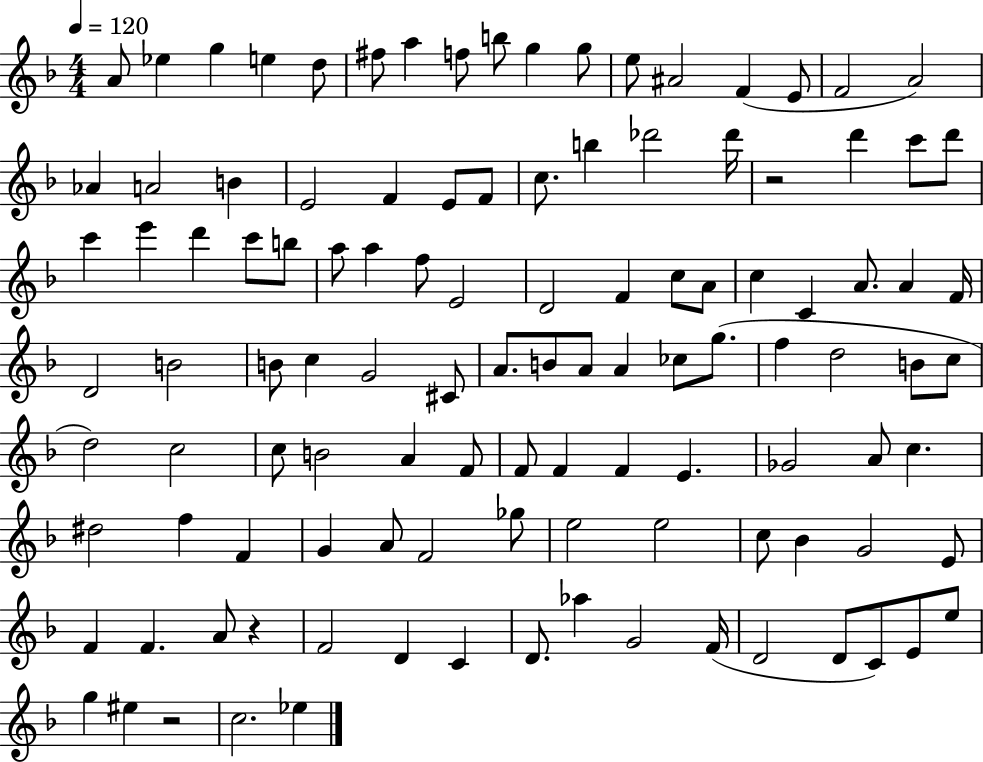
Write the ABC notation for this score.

X:1
T:
M:4/4
L:1/8
Q:1/4=120
K:F
A _e2 g2 =e2 d | ^f a2 =f =b g2 g | e ^A4 (F2 E | F4 A4) |
_A2 =A4 =B2 | E4 F2 E F | c3/2 =b2 _d'4 _d'/2 | z4 d'2 c' d' |
c'2 e'2 d'2 c' =b | a a2 f E4 | D4 F2 c A | c2 C2 A3/2 A2 F/2 |
D4 =B4 | =B c2 G4 ^C | A3/2 =B A A2 _c (g3/2 | f2 d4 =B c |
d4) c4 | c =B4 A2 F | F F2 F2 E3 | _G4 A c3 |
^d4 f2 F2 | G2 A F4 _g | e4 e4 | c B2 G4 E |
F2 F3 A z2 | F4 D2 C2 | D3/2 _a2 G4 (F/2 | D4 D C) E e |
g2 ^e2 z4 | c6 _e2 |]